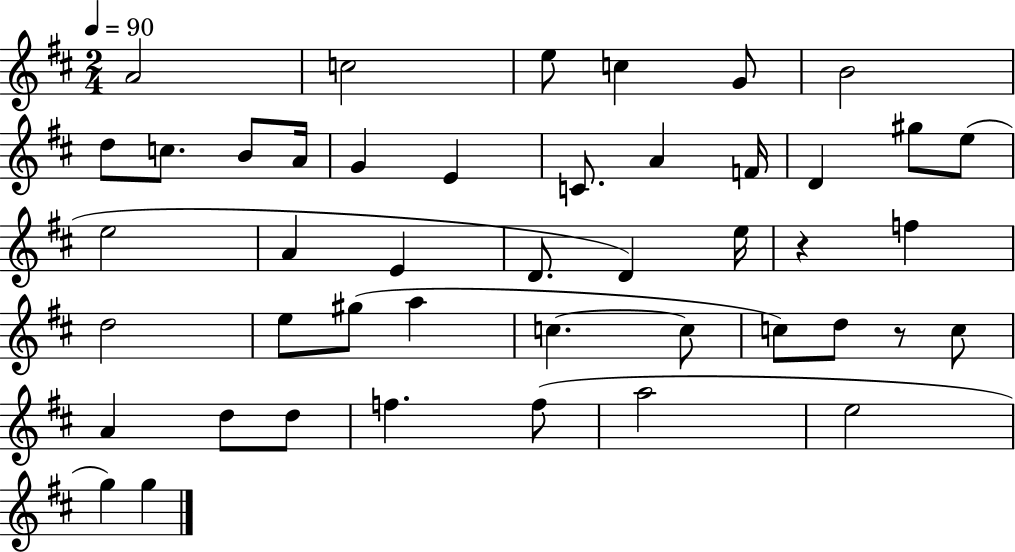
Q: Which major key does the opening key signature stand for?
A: D major